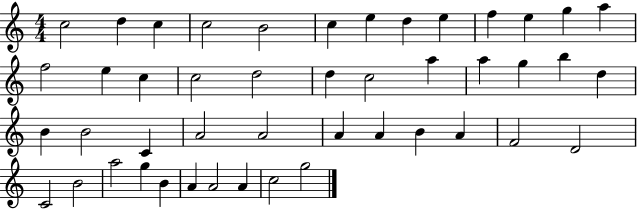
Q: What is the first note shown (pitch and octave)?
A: C5